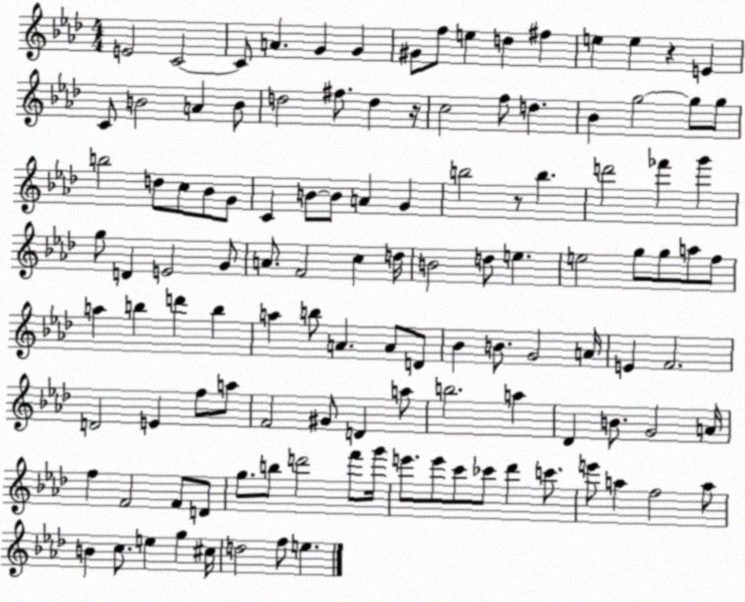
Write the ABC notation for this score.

X:1
T:
M:4/4
L:1/8
K:Ab
=E4 C4- | C =A3 G2 G2 | ^G f =e2 =d2 ^f2 | =e2 =e2 z2 =E2 |
C =B4 =A2 =B | =d4 ^f3/2 =d2 z/2 | c4 f =d3 | B2 g4- g g |
=b4 =d c _B G | C2 =B- =B =A2 G2 | =b4 z =b3 | =d'4 _f'2 g'2 |
g =D2 =E4 G | =A3/2 F4 c2 =d/2 | =B4 =d =e3 | =e4 g g =a f |
=a2 =b2 =d'2 =b2 | =a2 =b =A3 =A =D | B2 =B3/2 G4 =A/2 | =E2 F6 |
=D4 =E2 f =a | F4 ^G =D2 =a | =b6 =a2 | D2 =B3/2 G4 =A/2 |
f2 F4 F =D | g3/2 =b =d'4 f' g'/2 | =e'3/2 =e' c' _c' d'2 =c'3/2 | =e' =a2 f4 =a |
=B2 c3/2 =e2 g2 ^c/2 | =d4 f =e3 |]